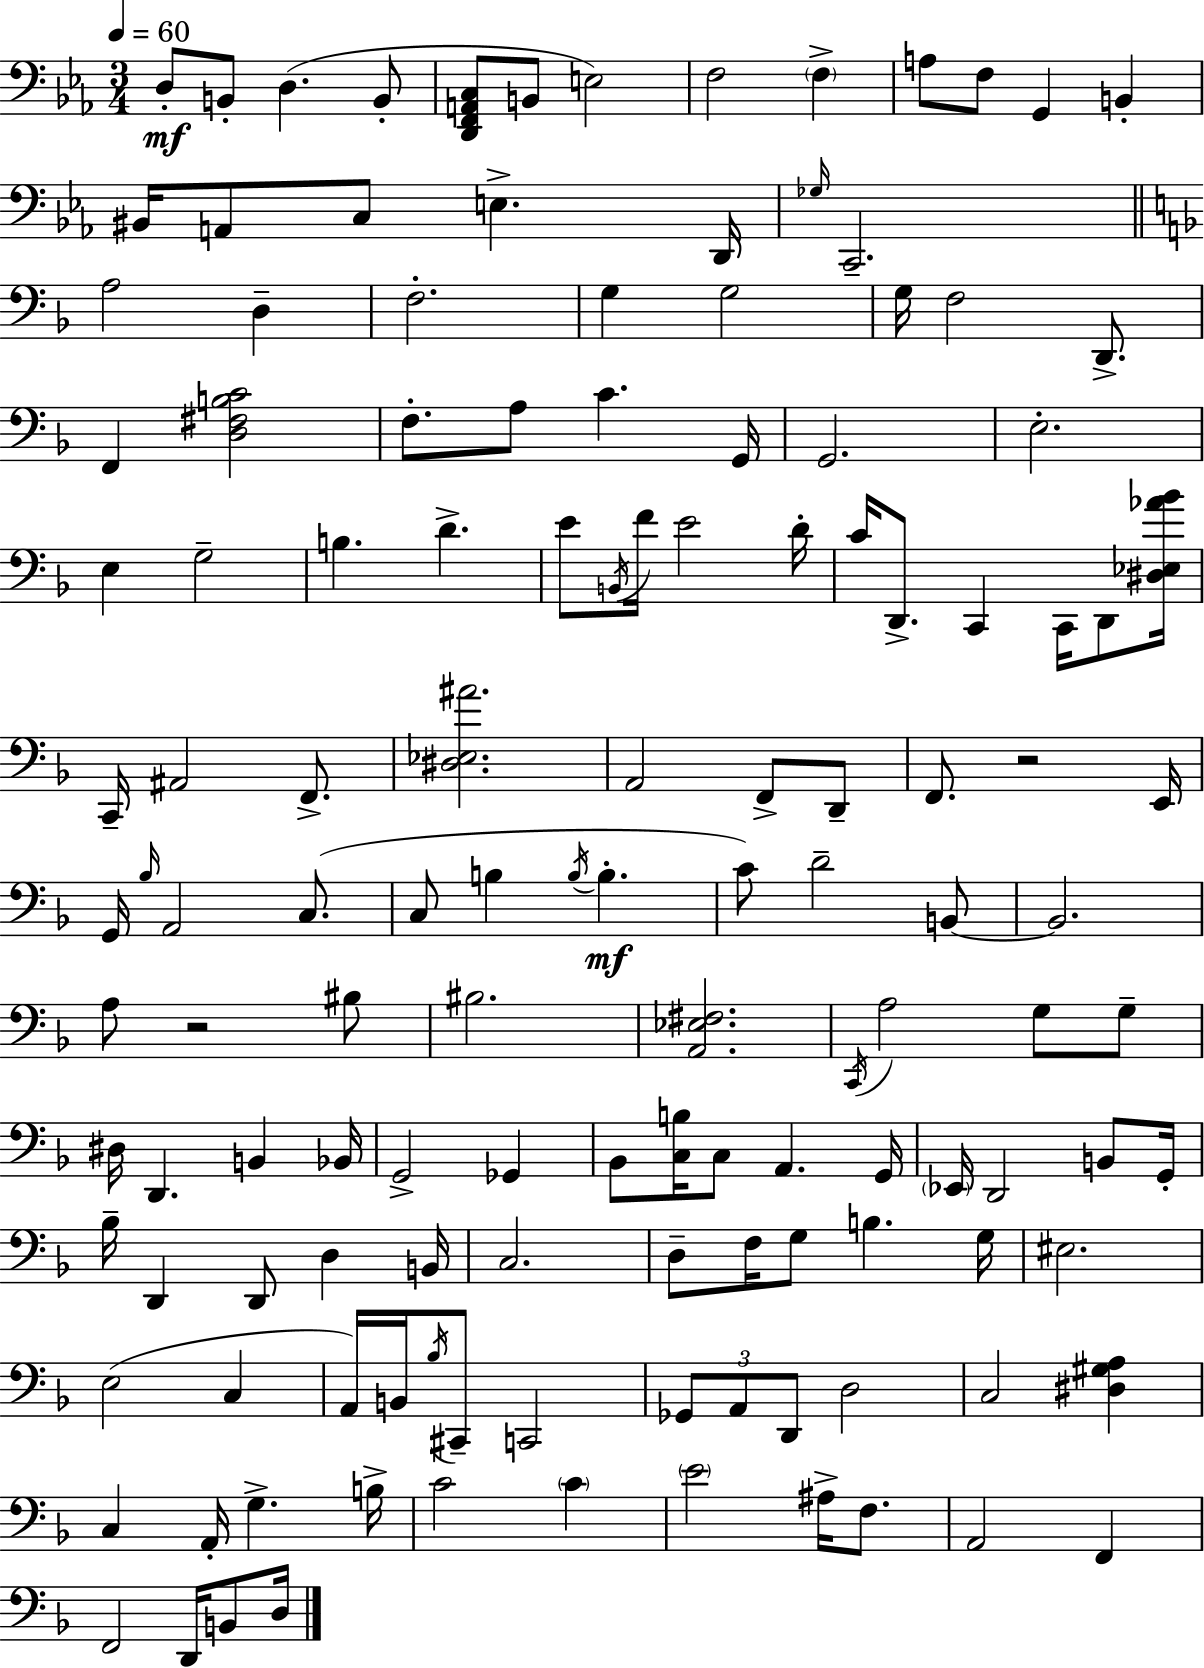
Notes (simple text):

D3/e B2/e D3/q. B2/e [D2,F2,A2,C3]/e B2/e E3/h F3/h F3/q A3/e F3/e G2/q B2/q B#2/s A2/e C3/e E3/q. D2/s {Gb3/s} C2/h. A3/h D3/q F3/h. G3/q G3/h G3/s F3/h D2/e. F2/q [D3,F#3,B3,C4]/h F3/e. A3/e C4/q. G2/s G2/h. E3/h. E3/q G3/h B3/q. D4/q. E4/e {B2/s} F4/s E4/h D4/s C4/s D2/e. C2/q C2/s D2/e [D#3,Eb3,Ab4,Bb4]/s C2/s A#2/h F2/e. [D#3,Eb3,A#4]/h. A2/h F2/e D2/e F2/e. R/h E2/s G2/s {Bb3/s} A2/h C3/e. C3/e B3/q {B3/s} B3/q. C4/e D4/h B2/e B2/h. A3/e R/h B#3/e B#3/h. [A2,Eb3,F#3]/h. {C2/s} A3/h G3/e G3/e D#3/s D2/q. B2/q Bb2/s G2/h Gb2/q Bb2/e [C3,B3]/s C3/e A2/q. G2/s Eb2/s D2/h B2/e G2/s Bb3/s D2/q D2/e D3/q B2/s C3/h. D3/e F3/s G3/e B3/q. G3/s E#3/h. E3/h C3/q A2/s B2/s {Bb3/s} C#2/e C2/h 3(Gb2/e A2/e D2/e) D3/h C3/h [D#3,G#3,A3]/q C3/q A2/s G3/q. B3/s C4/h C4/q E4/h A#3/s F3/e. A2/h F2/q F2/h D2/s B2/e D3/s